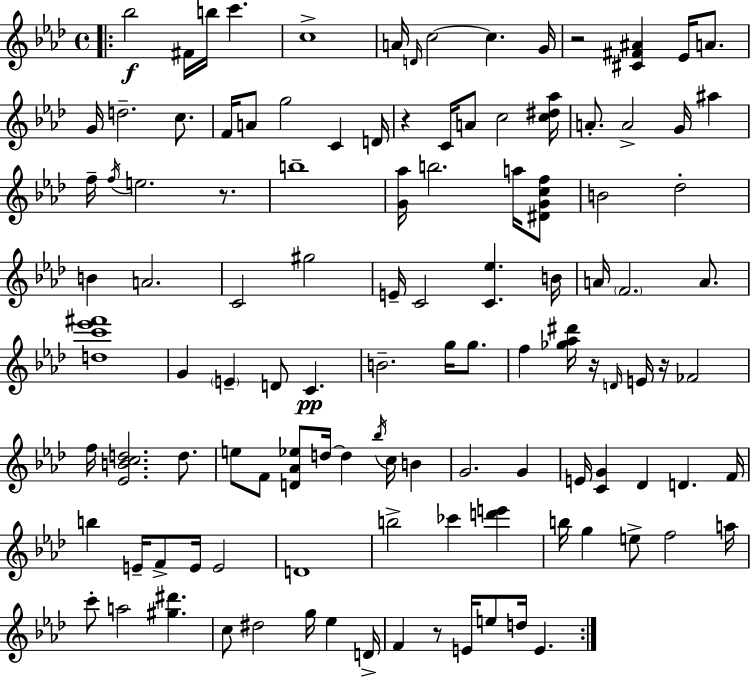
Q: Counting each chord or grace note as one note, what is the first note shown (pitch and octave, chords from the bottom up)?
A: Bb5